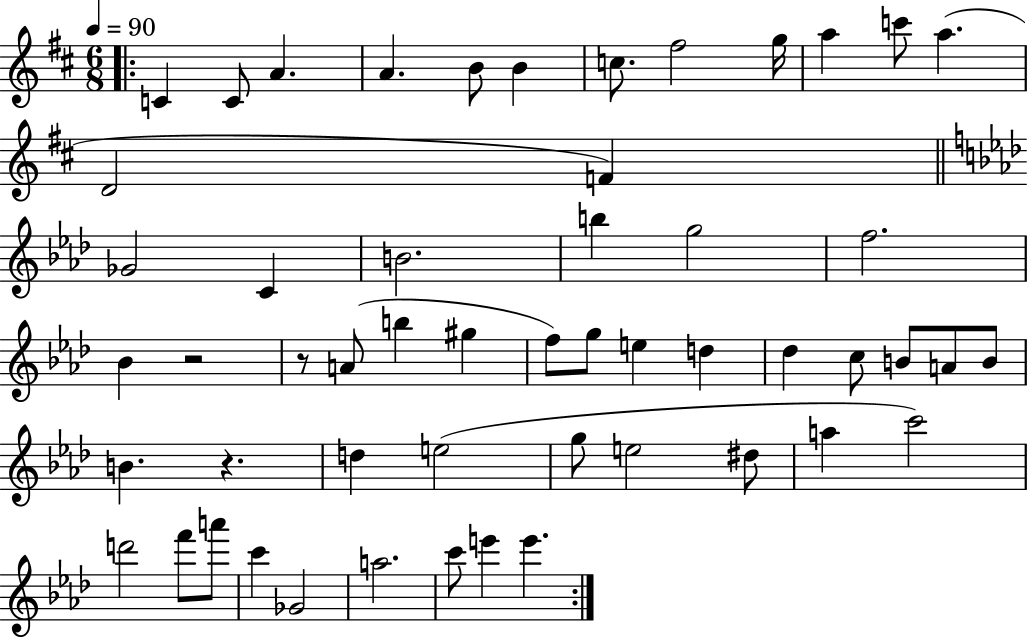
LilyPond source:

{
  \clef treble
  \numericTimeSignature
  \time 6/8
  \key d \major
  \tempo 4 = 90
  \repeat volta 2 { \bar ".|:" c'4 c'8 a'4. | a'4. b'8 b'4 | c''8. fis''2 g''16 | a''4 c'''8 a''4.( | \break d'2 f'4) | \bar "||" \break \key f \minor ges'2 c'4 | b'2. | b''4 g''2 | f''2. | \break bes'4 r2 | r8 a'8( b''4 gis''4 | f''8) g''8 e''4 d''4 | des''4 c''8 b'8 a'8 b'8 | \break b'4. r4. | d''4 e''2( | g''8 e''2 dis''8 | a''4 c'''2) | \break d'''2 f'''8 a'''8 | c'''4 ges'2 | a''2. | c'''8 e'''4 e'''4. | \break }
}